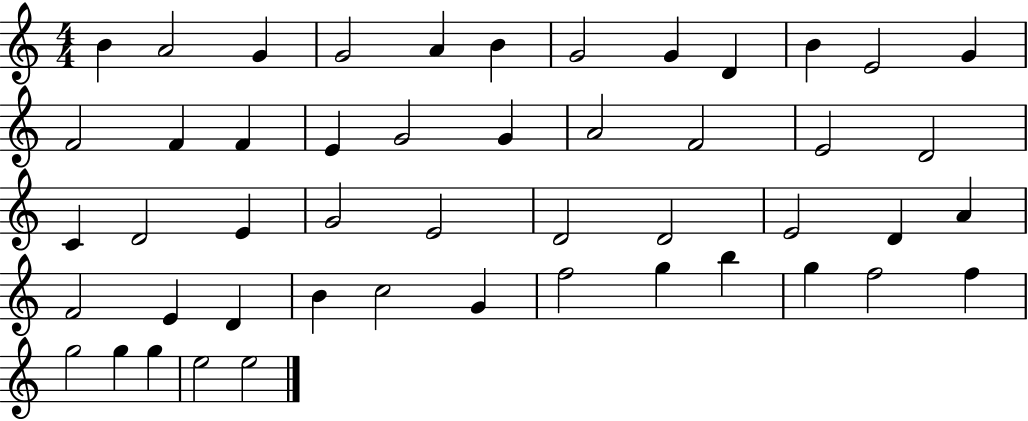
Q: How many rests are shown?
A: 0